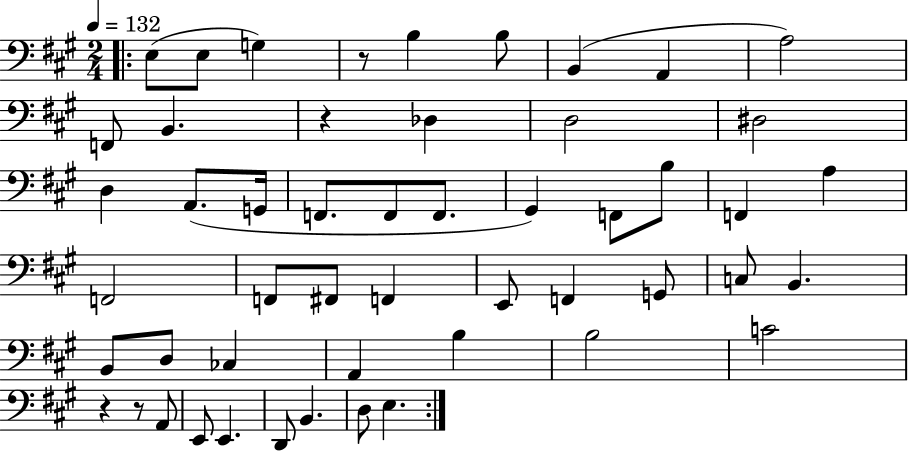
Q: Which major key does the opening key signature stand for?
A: A major